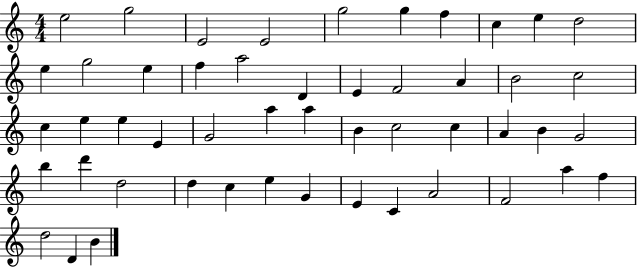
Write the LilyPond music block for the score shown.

{
  \clef treble
  \numericTimeSignature
  \time 4/4
  \key c \major
  e''2 g''2 | e'2 e'2 | g''2 g''4 f''4 | c''4 e''4 d''2 | \break e''4 g''2 e''4 | f''4 a''2 d'4 | e'4 f'2 a'4 | b'2 c''2 | \break c''4 e''4 e''4 e'4 | g'2 a''4 a''4 | b'4 c''2 c''4 | a'4 b'4 g'2 | \break b''4 d'''4 d''2 | d''4 c''4 e''4 g'4 | e'4 c'4 a'2 | f'2 a''4 f''4 | \break d''2 d'4 b'4 | \bar "|."
}